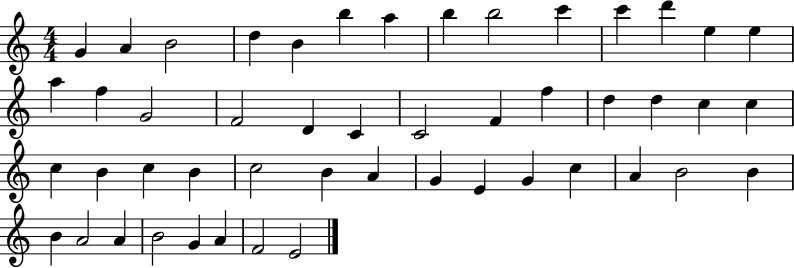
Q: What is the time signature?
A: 4/4